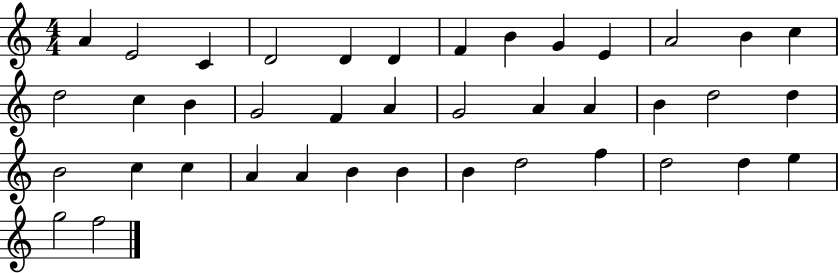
{
  \clef treble
  \numericTimeSignature
  \time 4/4
  \key c \major
  a'4 e'2 c'4 | d'2 d'4 d'4 | f'4 b'4 g'4 e'4 | a'2 b'4 c''4 | \break d''2 c''4 b'4 | g'2 f'4 a'4 | g'2 a'4 a'4 | b'4 d''2 d''4 | \break b'2 c''4 c''4 | a'4 a'4 b'4 b'4 | b'4 d''2 f''4 | d''2 d''4 e''4 | \break g''2 f''2 | \bar "|."
}